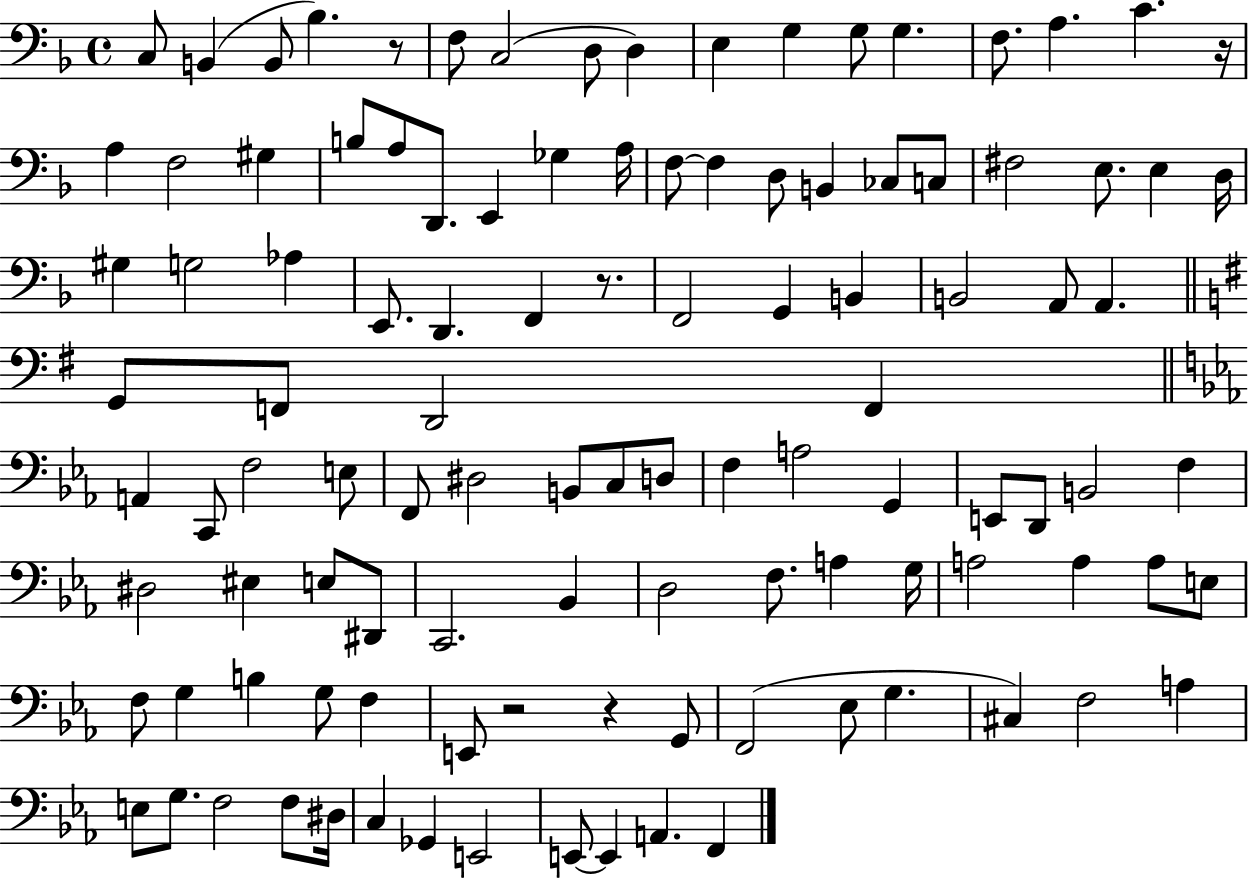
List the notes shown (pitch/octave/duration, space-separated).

C3/e B2/q B2/e Bb3/q. R/e F3/e C3/h D3/e D3/q E3/q G3/q G3/e G3/q. F3/e. A3/q. C4/q. R/s A3/q F3/h G#3/q B3/e A3/e D2/e. E2/q Gb3/q A3/s F3/e F3/q D3/e B2/q Cb3/e C3/e F#3/h E3/e. E3/q D3/s G#3/q G3/h Ab3/q E2/e. D2/q. F2/q R/e. F2/h G2/q B2/q B2/h A2/e A2/q. G2/e F2/e D2/h F2/q A2/q C2/e F3/h E3/e F2/e D#3/h B2/e C3/e D3/e F3/q A3/h G2/q E2/e D2/e B2/h F3/q D#3/h E#3/q E3/e D#2/e C2/h. Bb2/q D3/h F3/e. A3/q G3/s A3/h A3/q A3/e E3/e F3/e G3/q B3/q G3/e F3/q E2/e R/h R/q G2/e F2/h Eb3/e G3/q. C#3/q F3/h A3/q E3/e G3/e. F3/h F3/e D#3/s C3/q Gb2/q E2/h E2/e E2/q A2/q. F2/q